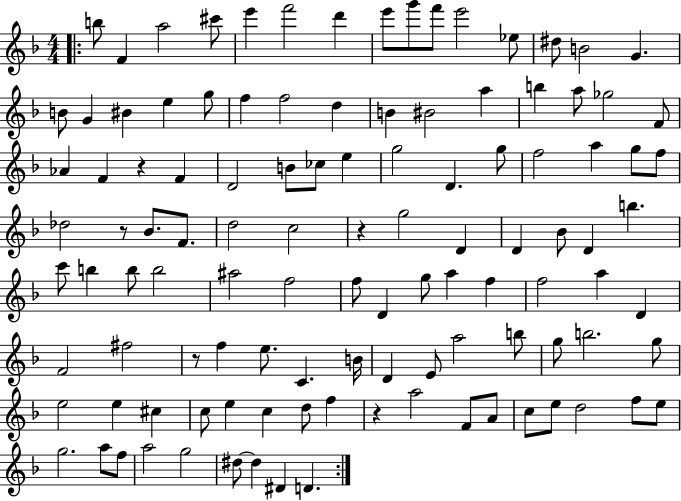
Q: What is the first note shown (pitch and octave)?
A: B5